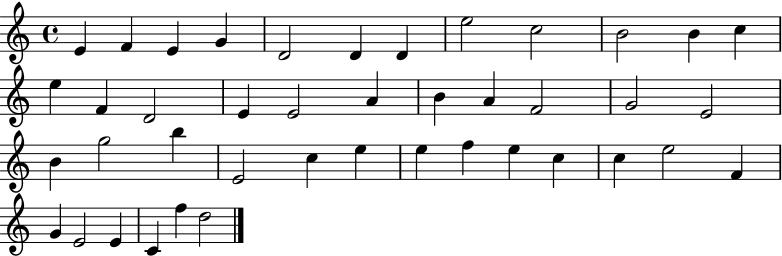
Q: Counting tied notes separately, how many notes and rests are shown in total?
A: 42